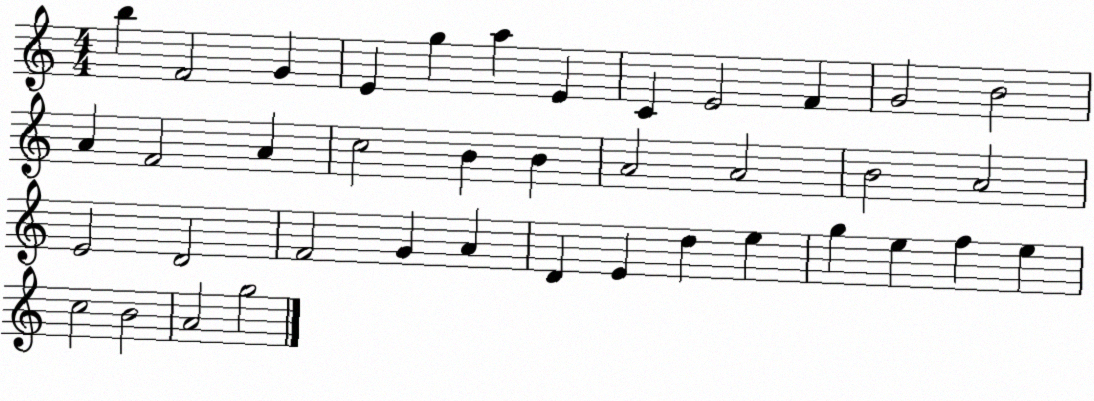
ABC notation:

X:1
T:
M:4/4
L:1/8
K:C
b2 F4 G2 | E2 g2 a2 E2 | C2 E4 F2 | G4 B4 |
A2 F4 A2 | c4 B2 B2 | A4 A4 | B4 A4 |
E4 D4 | F4 G2 A2 | D2 E2 d2 e2 | g2 e2 f2 e2 |
c4 B4 | A4 g4 |]